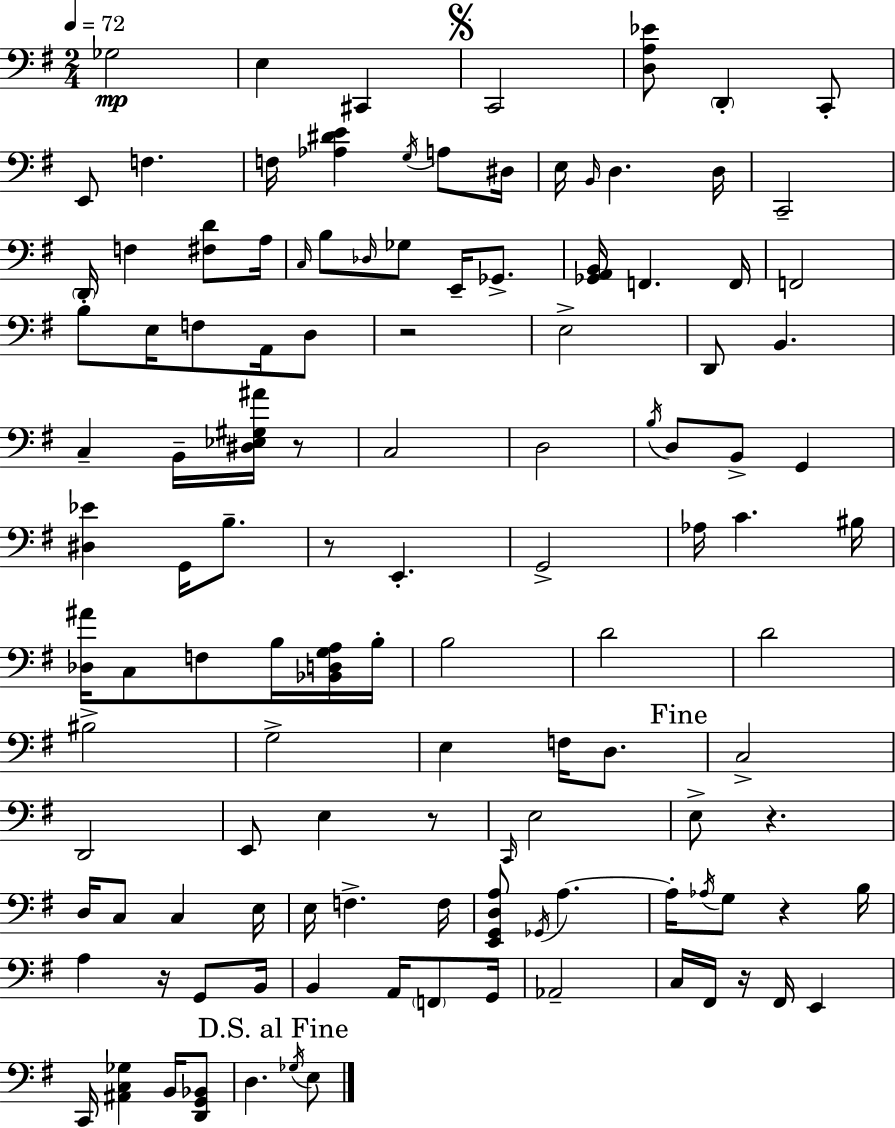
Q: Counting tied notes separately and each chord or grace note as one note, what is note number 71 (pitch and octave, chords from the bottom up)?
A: F3